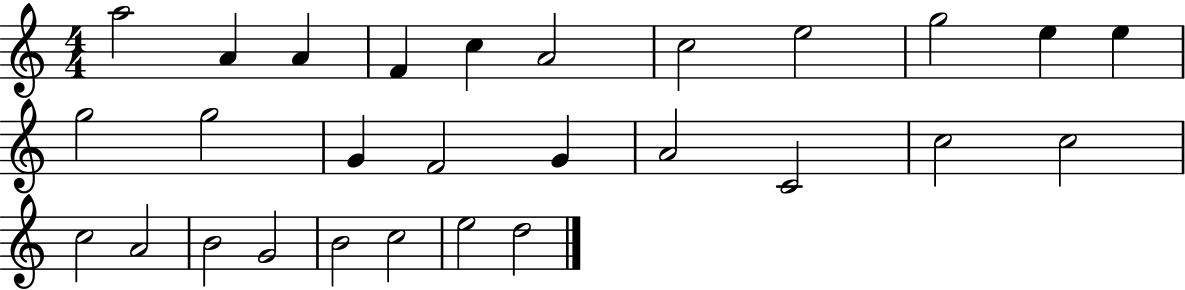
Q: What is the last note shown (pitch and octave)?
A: D5